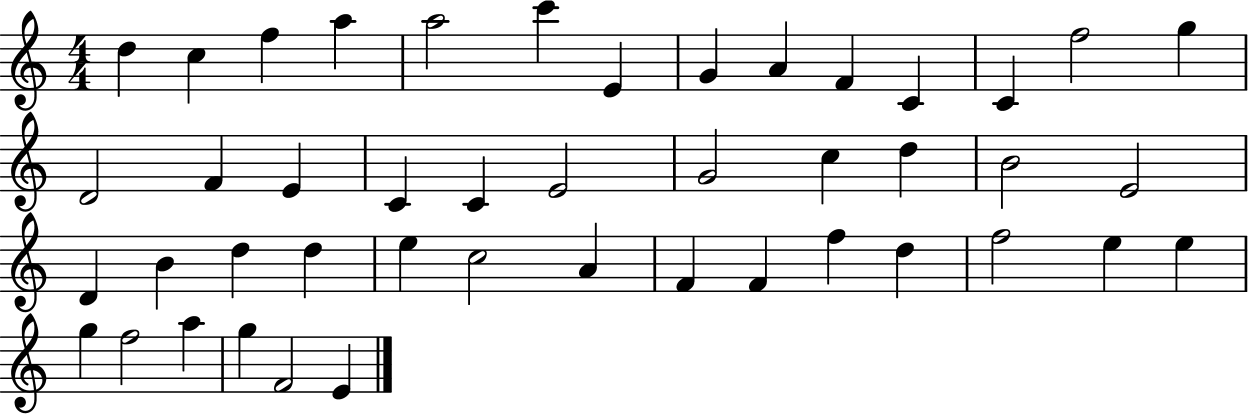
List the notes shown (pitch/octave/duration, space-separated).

D5/q C5/q F5/q A5/q A5/h C6/q E4/q G4/q A4/q F4/q C4/q C4/q F5/h G5/q D4/h F4/q E4/q C4/q C4/q E4/h G4/h C5/q D5/q B4/h E4/h D4/q B4/q D5/q D5/q E5/q C5/h A4/q F4/q F4/q F5/q D5/q F5/h E5/q E5/q G5/q F5/h A5/q G5/q F4/h E4/q